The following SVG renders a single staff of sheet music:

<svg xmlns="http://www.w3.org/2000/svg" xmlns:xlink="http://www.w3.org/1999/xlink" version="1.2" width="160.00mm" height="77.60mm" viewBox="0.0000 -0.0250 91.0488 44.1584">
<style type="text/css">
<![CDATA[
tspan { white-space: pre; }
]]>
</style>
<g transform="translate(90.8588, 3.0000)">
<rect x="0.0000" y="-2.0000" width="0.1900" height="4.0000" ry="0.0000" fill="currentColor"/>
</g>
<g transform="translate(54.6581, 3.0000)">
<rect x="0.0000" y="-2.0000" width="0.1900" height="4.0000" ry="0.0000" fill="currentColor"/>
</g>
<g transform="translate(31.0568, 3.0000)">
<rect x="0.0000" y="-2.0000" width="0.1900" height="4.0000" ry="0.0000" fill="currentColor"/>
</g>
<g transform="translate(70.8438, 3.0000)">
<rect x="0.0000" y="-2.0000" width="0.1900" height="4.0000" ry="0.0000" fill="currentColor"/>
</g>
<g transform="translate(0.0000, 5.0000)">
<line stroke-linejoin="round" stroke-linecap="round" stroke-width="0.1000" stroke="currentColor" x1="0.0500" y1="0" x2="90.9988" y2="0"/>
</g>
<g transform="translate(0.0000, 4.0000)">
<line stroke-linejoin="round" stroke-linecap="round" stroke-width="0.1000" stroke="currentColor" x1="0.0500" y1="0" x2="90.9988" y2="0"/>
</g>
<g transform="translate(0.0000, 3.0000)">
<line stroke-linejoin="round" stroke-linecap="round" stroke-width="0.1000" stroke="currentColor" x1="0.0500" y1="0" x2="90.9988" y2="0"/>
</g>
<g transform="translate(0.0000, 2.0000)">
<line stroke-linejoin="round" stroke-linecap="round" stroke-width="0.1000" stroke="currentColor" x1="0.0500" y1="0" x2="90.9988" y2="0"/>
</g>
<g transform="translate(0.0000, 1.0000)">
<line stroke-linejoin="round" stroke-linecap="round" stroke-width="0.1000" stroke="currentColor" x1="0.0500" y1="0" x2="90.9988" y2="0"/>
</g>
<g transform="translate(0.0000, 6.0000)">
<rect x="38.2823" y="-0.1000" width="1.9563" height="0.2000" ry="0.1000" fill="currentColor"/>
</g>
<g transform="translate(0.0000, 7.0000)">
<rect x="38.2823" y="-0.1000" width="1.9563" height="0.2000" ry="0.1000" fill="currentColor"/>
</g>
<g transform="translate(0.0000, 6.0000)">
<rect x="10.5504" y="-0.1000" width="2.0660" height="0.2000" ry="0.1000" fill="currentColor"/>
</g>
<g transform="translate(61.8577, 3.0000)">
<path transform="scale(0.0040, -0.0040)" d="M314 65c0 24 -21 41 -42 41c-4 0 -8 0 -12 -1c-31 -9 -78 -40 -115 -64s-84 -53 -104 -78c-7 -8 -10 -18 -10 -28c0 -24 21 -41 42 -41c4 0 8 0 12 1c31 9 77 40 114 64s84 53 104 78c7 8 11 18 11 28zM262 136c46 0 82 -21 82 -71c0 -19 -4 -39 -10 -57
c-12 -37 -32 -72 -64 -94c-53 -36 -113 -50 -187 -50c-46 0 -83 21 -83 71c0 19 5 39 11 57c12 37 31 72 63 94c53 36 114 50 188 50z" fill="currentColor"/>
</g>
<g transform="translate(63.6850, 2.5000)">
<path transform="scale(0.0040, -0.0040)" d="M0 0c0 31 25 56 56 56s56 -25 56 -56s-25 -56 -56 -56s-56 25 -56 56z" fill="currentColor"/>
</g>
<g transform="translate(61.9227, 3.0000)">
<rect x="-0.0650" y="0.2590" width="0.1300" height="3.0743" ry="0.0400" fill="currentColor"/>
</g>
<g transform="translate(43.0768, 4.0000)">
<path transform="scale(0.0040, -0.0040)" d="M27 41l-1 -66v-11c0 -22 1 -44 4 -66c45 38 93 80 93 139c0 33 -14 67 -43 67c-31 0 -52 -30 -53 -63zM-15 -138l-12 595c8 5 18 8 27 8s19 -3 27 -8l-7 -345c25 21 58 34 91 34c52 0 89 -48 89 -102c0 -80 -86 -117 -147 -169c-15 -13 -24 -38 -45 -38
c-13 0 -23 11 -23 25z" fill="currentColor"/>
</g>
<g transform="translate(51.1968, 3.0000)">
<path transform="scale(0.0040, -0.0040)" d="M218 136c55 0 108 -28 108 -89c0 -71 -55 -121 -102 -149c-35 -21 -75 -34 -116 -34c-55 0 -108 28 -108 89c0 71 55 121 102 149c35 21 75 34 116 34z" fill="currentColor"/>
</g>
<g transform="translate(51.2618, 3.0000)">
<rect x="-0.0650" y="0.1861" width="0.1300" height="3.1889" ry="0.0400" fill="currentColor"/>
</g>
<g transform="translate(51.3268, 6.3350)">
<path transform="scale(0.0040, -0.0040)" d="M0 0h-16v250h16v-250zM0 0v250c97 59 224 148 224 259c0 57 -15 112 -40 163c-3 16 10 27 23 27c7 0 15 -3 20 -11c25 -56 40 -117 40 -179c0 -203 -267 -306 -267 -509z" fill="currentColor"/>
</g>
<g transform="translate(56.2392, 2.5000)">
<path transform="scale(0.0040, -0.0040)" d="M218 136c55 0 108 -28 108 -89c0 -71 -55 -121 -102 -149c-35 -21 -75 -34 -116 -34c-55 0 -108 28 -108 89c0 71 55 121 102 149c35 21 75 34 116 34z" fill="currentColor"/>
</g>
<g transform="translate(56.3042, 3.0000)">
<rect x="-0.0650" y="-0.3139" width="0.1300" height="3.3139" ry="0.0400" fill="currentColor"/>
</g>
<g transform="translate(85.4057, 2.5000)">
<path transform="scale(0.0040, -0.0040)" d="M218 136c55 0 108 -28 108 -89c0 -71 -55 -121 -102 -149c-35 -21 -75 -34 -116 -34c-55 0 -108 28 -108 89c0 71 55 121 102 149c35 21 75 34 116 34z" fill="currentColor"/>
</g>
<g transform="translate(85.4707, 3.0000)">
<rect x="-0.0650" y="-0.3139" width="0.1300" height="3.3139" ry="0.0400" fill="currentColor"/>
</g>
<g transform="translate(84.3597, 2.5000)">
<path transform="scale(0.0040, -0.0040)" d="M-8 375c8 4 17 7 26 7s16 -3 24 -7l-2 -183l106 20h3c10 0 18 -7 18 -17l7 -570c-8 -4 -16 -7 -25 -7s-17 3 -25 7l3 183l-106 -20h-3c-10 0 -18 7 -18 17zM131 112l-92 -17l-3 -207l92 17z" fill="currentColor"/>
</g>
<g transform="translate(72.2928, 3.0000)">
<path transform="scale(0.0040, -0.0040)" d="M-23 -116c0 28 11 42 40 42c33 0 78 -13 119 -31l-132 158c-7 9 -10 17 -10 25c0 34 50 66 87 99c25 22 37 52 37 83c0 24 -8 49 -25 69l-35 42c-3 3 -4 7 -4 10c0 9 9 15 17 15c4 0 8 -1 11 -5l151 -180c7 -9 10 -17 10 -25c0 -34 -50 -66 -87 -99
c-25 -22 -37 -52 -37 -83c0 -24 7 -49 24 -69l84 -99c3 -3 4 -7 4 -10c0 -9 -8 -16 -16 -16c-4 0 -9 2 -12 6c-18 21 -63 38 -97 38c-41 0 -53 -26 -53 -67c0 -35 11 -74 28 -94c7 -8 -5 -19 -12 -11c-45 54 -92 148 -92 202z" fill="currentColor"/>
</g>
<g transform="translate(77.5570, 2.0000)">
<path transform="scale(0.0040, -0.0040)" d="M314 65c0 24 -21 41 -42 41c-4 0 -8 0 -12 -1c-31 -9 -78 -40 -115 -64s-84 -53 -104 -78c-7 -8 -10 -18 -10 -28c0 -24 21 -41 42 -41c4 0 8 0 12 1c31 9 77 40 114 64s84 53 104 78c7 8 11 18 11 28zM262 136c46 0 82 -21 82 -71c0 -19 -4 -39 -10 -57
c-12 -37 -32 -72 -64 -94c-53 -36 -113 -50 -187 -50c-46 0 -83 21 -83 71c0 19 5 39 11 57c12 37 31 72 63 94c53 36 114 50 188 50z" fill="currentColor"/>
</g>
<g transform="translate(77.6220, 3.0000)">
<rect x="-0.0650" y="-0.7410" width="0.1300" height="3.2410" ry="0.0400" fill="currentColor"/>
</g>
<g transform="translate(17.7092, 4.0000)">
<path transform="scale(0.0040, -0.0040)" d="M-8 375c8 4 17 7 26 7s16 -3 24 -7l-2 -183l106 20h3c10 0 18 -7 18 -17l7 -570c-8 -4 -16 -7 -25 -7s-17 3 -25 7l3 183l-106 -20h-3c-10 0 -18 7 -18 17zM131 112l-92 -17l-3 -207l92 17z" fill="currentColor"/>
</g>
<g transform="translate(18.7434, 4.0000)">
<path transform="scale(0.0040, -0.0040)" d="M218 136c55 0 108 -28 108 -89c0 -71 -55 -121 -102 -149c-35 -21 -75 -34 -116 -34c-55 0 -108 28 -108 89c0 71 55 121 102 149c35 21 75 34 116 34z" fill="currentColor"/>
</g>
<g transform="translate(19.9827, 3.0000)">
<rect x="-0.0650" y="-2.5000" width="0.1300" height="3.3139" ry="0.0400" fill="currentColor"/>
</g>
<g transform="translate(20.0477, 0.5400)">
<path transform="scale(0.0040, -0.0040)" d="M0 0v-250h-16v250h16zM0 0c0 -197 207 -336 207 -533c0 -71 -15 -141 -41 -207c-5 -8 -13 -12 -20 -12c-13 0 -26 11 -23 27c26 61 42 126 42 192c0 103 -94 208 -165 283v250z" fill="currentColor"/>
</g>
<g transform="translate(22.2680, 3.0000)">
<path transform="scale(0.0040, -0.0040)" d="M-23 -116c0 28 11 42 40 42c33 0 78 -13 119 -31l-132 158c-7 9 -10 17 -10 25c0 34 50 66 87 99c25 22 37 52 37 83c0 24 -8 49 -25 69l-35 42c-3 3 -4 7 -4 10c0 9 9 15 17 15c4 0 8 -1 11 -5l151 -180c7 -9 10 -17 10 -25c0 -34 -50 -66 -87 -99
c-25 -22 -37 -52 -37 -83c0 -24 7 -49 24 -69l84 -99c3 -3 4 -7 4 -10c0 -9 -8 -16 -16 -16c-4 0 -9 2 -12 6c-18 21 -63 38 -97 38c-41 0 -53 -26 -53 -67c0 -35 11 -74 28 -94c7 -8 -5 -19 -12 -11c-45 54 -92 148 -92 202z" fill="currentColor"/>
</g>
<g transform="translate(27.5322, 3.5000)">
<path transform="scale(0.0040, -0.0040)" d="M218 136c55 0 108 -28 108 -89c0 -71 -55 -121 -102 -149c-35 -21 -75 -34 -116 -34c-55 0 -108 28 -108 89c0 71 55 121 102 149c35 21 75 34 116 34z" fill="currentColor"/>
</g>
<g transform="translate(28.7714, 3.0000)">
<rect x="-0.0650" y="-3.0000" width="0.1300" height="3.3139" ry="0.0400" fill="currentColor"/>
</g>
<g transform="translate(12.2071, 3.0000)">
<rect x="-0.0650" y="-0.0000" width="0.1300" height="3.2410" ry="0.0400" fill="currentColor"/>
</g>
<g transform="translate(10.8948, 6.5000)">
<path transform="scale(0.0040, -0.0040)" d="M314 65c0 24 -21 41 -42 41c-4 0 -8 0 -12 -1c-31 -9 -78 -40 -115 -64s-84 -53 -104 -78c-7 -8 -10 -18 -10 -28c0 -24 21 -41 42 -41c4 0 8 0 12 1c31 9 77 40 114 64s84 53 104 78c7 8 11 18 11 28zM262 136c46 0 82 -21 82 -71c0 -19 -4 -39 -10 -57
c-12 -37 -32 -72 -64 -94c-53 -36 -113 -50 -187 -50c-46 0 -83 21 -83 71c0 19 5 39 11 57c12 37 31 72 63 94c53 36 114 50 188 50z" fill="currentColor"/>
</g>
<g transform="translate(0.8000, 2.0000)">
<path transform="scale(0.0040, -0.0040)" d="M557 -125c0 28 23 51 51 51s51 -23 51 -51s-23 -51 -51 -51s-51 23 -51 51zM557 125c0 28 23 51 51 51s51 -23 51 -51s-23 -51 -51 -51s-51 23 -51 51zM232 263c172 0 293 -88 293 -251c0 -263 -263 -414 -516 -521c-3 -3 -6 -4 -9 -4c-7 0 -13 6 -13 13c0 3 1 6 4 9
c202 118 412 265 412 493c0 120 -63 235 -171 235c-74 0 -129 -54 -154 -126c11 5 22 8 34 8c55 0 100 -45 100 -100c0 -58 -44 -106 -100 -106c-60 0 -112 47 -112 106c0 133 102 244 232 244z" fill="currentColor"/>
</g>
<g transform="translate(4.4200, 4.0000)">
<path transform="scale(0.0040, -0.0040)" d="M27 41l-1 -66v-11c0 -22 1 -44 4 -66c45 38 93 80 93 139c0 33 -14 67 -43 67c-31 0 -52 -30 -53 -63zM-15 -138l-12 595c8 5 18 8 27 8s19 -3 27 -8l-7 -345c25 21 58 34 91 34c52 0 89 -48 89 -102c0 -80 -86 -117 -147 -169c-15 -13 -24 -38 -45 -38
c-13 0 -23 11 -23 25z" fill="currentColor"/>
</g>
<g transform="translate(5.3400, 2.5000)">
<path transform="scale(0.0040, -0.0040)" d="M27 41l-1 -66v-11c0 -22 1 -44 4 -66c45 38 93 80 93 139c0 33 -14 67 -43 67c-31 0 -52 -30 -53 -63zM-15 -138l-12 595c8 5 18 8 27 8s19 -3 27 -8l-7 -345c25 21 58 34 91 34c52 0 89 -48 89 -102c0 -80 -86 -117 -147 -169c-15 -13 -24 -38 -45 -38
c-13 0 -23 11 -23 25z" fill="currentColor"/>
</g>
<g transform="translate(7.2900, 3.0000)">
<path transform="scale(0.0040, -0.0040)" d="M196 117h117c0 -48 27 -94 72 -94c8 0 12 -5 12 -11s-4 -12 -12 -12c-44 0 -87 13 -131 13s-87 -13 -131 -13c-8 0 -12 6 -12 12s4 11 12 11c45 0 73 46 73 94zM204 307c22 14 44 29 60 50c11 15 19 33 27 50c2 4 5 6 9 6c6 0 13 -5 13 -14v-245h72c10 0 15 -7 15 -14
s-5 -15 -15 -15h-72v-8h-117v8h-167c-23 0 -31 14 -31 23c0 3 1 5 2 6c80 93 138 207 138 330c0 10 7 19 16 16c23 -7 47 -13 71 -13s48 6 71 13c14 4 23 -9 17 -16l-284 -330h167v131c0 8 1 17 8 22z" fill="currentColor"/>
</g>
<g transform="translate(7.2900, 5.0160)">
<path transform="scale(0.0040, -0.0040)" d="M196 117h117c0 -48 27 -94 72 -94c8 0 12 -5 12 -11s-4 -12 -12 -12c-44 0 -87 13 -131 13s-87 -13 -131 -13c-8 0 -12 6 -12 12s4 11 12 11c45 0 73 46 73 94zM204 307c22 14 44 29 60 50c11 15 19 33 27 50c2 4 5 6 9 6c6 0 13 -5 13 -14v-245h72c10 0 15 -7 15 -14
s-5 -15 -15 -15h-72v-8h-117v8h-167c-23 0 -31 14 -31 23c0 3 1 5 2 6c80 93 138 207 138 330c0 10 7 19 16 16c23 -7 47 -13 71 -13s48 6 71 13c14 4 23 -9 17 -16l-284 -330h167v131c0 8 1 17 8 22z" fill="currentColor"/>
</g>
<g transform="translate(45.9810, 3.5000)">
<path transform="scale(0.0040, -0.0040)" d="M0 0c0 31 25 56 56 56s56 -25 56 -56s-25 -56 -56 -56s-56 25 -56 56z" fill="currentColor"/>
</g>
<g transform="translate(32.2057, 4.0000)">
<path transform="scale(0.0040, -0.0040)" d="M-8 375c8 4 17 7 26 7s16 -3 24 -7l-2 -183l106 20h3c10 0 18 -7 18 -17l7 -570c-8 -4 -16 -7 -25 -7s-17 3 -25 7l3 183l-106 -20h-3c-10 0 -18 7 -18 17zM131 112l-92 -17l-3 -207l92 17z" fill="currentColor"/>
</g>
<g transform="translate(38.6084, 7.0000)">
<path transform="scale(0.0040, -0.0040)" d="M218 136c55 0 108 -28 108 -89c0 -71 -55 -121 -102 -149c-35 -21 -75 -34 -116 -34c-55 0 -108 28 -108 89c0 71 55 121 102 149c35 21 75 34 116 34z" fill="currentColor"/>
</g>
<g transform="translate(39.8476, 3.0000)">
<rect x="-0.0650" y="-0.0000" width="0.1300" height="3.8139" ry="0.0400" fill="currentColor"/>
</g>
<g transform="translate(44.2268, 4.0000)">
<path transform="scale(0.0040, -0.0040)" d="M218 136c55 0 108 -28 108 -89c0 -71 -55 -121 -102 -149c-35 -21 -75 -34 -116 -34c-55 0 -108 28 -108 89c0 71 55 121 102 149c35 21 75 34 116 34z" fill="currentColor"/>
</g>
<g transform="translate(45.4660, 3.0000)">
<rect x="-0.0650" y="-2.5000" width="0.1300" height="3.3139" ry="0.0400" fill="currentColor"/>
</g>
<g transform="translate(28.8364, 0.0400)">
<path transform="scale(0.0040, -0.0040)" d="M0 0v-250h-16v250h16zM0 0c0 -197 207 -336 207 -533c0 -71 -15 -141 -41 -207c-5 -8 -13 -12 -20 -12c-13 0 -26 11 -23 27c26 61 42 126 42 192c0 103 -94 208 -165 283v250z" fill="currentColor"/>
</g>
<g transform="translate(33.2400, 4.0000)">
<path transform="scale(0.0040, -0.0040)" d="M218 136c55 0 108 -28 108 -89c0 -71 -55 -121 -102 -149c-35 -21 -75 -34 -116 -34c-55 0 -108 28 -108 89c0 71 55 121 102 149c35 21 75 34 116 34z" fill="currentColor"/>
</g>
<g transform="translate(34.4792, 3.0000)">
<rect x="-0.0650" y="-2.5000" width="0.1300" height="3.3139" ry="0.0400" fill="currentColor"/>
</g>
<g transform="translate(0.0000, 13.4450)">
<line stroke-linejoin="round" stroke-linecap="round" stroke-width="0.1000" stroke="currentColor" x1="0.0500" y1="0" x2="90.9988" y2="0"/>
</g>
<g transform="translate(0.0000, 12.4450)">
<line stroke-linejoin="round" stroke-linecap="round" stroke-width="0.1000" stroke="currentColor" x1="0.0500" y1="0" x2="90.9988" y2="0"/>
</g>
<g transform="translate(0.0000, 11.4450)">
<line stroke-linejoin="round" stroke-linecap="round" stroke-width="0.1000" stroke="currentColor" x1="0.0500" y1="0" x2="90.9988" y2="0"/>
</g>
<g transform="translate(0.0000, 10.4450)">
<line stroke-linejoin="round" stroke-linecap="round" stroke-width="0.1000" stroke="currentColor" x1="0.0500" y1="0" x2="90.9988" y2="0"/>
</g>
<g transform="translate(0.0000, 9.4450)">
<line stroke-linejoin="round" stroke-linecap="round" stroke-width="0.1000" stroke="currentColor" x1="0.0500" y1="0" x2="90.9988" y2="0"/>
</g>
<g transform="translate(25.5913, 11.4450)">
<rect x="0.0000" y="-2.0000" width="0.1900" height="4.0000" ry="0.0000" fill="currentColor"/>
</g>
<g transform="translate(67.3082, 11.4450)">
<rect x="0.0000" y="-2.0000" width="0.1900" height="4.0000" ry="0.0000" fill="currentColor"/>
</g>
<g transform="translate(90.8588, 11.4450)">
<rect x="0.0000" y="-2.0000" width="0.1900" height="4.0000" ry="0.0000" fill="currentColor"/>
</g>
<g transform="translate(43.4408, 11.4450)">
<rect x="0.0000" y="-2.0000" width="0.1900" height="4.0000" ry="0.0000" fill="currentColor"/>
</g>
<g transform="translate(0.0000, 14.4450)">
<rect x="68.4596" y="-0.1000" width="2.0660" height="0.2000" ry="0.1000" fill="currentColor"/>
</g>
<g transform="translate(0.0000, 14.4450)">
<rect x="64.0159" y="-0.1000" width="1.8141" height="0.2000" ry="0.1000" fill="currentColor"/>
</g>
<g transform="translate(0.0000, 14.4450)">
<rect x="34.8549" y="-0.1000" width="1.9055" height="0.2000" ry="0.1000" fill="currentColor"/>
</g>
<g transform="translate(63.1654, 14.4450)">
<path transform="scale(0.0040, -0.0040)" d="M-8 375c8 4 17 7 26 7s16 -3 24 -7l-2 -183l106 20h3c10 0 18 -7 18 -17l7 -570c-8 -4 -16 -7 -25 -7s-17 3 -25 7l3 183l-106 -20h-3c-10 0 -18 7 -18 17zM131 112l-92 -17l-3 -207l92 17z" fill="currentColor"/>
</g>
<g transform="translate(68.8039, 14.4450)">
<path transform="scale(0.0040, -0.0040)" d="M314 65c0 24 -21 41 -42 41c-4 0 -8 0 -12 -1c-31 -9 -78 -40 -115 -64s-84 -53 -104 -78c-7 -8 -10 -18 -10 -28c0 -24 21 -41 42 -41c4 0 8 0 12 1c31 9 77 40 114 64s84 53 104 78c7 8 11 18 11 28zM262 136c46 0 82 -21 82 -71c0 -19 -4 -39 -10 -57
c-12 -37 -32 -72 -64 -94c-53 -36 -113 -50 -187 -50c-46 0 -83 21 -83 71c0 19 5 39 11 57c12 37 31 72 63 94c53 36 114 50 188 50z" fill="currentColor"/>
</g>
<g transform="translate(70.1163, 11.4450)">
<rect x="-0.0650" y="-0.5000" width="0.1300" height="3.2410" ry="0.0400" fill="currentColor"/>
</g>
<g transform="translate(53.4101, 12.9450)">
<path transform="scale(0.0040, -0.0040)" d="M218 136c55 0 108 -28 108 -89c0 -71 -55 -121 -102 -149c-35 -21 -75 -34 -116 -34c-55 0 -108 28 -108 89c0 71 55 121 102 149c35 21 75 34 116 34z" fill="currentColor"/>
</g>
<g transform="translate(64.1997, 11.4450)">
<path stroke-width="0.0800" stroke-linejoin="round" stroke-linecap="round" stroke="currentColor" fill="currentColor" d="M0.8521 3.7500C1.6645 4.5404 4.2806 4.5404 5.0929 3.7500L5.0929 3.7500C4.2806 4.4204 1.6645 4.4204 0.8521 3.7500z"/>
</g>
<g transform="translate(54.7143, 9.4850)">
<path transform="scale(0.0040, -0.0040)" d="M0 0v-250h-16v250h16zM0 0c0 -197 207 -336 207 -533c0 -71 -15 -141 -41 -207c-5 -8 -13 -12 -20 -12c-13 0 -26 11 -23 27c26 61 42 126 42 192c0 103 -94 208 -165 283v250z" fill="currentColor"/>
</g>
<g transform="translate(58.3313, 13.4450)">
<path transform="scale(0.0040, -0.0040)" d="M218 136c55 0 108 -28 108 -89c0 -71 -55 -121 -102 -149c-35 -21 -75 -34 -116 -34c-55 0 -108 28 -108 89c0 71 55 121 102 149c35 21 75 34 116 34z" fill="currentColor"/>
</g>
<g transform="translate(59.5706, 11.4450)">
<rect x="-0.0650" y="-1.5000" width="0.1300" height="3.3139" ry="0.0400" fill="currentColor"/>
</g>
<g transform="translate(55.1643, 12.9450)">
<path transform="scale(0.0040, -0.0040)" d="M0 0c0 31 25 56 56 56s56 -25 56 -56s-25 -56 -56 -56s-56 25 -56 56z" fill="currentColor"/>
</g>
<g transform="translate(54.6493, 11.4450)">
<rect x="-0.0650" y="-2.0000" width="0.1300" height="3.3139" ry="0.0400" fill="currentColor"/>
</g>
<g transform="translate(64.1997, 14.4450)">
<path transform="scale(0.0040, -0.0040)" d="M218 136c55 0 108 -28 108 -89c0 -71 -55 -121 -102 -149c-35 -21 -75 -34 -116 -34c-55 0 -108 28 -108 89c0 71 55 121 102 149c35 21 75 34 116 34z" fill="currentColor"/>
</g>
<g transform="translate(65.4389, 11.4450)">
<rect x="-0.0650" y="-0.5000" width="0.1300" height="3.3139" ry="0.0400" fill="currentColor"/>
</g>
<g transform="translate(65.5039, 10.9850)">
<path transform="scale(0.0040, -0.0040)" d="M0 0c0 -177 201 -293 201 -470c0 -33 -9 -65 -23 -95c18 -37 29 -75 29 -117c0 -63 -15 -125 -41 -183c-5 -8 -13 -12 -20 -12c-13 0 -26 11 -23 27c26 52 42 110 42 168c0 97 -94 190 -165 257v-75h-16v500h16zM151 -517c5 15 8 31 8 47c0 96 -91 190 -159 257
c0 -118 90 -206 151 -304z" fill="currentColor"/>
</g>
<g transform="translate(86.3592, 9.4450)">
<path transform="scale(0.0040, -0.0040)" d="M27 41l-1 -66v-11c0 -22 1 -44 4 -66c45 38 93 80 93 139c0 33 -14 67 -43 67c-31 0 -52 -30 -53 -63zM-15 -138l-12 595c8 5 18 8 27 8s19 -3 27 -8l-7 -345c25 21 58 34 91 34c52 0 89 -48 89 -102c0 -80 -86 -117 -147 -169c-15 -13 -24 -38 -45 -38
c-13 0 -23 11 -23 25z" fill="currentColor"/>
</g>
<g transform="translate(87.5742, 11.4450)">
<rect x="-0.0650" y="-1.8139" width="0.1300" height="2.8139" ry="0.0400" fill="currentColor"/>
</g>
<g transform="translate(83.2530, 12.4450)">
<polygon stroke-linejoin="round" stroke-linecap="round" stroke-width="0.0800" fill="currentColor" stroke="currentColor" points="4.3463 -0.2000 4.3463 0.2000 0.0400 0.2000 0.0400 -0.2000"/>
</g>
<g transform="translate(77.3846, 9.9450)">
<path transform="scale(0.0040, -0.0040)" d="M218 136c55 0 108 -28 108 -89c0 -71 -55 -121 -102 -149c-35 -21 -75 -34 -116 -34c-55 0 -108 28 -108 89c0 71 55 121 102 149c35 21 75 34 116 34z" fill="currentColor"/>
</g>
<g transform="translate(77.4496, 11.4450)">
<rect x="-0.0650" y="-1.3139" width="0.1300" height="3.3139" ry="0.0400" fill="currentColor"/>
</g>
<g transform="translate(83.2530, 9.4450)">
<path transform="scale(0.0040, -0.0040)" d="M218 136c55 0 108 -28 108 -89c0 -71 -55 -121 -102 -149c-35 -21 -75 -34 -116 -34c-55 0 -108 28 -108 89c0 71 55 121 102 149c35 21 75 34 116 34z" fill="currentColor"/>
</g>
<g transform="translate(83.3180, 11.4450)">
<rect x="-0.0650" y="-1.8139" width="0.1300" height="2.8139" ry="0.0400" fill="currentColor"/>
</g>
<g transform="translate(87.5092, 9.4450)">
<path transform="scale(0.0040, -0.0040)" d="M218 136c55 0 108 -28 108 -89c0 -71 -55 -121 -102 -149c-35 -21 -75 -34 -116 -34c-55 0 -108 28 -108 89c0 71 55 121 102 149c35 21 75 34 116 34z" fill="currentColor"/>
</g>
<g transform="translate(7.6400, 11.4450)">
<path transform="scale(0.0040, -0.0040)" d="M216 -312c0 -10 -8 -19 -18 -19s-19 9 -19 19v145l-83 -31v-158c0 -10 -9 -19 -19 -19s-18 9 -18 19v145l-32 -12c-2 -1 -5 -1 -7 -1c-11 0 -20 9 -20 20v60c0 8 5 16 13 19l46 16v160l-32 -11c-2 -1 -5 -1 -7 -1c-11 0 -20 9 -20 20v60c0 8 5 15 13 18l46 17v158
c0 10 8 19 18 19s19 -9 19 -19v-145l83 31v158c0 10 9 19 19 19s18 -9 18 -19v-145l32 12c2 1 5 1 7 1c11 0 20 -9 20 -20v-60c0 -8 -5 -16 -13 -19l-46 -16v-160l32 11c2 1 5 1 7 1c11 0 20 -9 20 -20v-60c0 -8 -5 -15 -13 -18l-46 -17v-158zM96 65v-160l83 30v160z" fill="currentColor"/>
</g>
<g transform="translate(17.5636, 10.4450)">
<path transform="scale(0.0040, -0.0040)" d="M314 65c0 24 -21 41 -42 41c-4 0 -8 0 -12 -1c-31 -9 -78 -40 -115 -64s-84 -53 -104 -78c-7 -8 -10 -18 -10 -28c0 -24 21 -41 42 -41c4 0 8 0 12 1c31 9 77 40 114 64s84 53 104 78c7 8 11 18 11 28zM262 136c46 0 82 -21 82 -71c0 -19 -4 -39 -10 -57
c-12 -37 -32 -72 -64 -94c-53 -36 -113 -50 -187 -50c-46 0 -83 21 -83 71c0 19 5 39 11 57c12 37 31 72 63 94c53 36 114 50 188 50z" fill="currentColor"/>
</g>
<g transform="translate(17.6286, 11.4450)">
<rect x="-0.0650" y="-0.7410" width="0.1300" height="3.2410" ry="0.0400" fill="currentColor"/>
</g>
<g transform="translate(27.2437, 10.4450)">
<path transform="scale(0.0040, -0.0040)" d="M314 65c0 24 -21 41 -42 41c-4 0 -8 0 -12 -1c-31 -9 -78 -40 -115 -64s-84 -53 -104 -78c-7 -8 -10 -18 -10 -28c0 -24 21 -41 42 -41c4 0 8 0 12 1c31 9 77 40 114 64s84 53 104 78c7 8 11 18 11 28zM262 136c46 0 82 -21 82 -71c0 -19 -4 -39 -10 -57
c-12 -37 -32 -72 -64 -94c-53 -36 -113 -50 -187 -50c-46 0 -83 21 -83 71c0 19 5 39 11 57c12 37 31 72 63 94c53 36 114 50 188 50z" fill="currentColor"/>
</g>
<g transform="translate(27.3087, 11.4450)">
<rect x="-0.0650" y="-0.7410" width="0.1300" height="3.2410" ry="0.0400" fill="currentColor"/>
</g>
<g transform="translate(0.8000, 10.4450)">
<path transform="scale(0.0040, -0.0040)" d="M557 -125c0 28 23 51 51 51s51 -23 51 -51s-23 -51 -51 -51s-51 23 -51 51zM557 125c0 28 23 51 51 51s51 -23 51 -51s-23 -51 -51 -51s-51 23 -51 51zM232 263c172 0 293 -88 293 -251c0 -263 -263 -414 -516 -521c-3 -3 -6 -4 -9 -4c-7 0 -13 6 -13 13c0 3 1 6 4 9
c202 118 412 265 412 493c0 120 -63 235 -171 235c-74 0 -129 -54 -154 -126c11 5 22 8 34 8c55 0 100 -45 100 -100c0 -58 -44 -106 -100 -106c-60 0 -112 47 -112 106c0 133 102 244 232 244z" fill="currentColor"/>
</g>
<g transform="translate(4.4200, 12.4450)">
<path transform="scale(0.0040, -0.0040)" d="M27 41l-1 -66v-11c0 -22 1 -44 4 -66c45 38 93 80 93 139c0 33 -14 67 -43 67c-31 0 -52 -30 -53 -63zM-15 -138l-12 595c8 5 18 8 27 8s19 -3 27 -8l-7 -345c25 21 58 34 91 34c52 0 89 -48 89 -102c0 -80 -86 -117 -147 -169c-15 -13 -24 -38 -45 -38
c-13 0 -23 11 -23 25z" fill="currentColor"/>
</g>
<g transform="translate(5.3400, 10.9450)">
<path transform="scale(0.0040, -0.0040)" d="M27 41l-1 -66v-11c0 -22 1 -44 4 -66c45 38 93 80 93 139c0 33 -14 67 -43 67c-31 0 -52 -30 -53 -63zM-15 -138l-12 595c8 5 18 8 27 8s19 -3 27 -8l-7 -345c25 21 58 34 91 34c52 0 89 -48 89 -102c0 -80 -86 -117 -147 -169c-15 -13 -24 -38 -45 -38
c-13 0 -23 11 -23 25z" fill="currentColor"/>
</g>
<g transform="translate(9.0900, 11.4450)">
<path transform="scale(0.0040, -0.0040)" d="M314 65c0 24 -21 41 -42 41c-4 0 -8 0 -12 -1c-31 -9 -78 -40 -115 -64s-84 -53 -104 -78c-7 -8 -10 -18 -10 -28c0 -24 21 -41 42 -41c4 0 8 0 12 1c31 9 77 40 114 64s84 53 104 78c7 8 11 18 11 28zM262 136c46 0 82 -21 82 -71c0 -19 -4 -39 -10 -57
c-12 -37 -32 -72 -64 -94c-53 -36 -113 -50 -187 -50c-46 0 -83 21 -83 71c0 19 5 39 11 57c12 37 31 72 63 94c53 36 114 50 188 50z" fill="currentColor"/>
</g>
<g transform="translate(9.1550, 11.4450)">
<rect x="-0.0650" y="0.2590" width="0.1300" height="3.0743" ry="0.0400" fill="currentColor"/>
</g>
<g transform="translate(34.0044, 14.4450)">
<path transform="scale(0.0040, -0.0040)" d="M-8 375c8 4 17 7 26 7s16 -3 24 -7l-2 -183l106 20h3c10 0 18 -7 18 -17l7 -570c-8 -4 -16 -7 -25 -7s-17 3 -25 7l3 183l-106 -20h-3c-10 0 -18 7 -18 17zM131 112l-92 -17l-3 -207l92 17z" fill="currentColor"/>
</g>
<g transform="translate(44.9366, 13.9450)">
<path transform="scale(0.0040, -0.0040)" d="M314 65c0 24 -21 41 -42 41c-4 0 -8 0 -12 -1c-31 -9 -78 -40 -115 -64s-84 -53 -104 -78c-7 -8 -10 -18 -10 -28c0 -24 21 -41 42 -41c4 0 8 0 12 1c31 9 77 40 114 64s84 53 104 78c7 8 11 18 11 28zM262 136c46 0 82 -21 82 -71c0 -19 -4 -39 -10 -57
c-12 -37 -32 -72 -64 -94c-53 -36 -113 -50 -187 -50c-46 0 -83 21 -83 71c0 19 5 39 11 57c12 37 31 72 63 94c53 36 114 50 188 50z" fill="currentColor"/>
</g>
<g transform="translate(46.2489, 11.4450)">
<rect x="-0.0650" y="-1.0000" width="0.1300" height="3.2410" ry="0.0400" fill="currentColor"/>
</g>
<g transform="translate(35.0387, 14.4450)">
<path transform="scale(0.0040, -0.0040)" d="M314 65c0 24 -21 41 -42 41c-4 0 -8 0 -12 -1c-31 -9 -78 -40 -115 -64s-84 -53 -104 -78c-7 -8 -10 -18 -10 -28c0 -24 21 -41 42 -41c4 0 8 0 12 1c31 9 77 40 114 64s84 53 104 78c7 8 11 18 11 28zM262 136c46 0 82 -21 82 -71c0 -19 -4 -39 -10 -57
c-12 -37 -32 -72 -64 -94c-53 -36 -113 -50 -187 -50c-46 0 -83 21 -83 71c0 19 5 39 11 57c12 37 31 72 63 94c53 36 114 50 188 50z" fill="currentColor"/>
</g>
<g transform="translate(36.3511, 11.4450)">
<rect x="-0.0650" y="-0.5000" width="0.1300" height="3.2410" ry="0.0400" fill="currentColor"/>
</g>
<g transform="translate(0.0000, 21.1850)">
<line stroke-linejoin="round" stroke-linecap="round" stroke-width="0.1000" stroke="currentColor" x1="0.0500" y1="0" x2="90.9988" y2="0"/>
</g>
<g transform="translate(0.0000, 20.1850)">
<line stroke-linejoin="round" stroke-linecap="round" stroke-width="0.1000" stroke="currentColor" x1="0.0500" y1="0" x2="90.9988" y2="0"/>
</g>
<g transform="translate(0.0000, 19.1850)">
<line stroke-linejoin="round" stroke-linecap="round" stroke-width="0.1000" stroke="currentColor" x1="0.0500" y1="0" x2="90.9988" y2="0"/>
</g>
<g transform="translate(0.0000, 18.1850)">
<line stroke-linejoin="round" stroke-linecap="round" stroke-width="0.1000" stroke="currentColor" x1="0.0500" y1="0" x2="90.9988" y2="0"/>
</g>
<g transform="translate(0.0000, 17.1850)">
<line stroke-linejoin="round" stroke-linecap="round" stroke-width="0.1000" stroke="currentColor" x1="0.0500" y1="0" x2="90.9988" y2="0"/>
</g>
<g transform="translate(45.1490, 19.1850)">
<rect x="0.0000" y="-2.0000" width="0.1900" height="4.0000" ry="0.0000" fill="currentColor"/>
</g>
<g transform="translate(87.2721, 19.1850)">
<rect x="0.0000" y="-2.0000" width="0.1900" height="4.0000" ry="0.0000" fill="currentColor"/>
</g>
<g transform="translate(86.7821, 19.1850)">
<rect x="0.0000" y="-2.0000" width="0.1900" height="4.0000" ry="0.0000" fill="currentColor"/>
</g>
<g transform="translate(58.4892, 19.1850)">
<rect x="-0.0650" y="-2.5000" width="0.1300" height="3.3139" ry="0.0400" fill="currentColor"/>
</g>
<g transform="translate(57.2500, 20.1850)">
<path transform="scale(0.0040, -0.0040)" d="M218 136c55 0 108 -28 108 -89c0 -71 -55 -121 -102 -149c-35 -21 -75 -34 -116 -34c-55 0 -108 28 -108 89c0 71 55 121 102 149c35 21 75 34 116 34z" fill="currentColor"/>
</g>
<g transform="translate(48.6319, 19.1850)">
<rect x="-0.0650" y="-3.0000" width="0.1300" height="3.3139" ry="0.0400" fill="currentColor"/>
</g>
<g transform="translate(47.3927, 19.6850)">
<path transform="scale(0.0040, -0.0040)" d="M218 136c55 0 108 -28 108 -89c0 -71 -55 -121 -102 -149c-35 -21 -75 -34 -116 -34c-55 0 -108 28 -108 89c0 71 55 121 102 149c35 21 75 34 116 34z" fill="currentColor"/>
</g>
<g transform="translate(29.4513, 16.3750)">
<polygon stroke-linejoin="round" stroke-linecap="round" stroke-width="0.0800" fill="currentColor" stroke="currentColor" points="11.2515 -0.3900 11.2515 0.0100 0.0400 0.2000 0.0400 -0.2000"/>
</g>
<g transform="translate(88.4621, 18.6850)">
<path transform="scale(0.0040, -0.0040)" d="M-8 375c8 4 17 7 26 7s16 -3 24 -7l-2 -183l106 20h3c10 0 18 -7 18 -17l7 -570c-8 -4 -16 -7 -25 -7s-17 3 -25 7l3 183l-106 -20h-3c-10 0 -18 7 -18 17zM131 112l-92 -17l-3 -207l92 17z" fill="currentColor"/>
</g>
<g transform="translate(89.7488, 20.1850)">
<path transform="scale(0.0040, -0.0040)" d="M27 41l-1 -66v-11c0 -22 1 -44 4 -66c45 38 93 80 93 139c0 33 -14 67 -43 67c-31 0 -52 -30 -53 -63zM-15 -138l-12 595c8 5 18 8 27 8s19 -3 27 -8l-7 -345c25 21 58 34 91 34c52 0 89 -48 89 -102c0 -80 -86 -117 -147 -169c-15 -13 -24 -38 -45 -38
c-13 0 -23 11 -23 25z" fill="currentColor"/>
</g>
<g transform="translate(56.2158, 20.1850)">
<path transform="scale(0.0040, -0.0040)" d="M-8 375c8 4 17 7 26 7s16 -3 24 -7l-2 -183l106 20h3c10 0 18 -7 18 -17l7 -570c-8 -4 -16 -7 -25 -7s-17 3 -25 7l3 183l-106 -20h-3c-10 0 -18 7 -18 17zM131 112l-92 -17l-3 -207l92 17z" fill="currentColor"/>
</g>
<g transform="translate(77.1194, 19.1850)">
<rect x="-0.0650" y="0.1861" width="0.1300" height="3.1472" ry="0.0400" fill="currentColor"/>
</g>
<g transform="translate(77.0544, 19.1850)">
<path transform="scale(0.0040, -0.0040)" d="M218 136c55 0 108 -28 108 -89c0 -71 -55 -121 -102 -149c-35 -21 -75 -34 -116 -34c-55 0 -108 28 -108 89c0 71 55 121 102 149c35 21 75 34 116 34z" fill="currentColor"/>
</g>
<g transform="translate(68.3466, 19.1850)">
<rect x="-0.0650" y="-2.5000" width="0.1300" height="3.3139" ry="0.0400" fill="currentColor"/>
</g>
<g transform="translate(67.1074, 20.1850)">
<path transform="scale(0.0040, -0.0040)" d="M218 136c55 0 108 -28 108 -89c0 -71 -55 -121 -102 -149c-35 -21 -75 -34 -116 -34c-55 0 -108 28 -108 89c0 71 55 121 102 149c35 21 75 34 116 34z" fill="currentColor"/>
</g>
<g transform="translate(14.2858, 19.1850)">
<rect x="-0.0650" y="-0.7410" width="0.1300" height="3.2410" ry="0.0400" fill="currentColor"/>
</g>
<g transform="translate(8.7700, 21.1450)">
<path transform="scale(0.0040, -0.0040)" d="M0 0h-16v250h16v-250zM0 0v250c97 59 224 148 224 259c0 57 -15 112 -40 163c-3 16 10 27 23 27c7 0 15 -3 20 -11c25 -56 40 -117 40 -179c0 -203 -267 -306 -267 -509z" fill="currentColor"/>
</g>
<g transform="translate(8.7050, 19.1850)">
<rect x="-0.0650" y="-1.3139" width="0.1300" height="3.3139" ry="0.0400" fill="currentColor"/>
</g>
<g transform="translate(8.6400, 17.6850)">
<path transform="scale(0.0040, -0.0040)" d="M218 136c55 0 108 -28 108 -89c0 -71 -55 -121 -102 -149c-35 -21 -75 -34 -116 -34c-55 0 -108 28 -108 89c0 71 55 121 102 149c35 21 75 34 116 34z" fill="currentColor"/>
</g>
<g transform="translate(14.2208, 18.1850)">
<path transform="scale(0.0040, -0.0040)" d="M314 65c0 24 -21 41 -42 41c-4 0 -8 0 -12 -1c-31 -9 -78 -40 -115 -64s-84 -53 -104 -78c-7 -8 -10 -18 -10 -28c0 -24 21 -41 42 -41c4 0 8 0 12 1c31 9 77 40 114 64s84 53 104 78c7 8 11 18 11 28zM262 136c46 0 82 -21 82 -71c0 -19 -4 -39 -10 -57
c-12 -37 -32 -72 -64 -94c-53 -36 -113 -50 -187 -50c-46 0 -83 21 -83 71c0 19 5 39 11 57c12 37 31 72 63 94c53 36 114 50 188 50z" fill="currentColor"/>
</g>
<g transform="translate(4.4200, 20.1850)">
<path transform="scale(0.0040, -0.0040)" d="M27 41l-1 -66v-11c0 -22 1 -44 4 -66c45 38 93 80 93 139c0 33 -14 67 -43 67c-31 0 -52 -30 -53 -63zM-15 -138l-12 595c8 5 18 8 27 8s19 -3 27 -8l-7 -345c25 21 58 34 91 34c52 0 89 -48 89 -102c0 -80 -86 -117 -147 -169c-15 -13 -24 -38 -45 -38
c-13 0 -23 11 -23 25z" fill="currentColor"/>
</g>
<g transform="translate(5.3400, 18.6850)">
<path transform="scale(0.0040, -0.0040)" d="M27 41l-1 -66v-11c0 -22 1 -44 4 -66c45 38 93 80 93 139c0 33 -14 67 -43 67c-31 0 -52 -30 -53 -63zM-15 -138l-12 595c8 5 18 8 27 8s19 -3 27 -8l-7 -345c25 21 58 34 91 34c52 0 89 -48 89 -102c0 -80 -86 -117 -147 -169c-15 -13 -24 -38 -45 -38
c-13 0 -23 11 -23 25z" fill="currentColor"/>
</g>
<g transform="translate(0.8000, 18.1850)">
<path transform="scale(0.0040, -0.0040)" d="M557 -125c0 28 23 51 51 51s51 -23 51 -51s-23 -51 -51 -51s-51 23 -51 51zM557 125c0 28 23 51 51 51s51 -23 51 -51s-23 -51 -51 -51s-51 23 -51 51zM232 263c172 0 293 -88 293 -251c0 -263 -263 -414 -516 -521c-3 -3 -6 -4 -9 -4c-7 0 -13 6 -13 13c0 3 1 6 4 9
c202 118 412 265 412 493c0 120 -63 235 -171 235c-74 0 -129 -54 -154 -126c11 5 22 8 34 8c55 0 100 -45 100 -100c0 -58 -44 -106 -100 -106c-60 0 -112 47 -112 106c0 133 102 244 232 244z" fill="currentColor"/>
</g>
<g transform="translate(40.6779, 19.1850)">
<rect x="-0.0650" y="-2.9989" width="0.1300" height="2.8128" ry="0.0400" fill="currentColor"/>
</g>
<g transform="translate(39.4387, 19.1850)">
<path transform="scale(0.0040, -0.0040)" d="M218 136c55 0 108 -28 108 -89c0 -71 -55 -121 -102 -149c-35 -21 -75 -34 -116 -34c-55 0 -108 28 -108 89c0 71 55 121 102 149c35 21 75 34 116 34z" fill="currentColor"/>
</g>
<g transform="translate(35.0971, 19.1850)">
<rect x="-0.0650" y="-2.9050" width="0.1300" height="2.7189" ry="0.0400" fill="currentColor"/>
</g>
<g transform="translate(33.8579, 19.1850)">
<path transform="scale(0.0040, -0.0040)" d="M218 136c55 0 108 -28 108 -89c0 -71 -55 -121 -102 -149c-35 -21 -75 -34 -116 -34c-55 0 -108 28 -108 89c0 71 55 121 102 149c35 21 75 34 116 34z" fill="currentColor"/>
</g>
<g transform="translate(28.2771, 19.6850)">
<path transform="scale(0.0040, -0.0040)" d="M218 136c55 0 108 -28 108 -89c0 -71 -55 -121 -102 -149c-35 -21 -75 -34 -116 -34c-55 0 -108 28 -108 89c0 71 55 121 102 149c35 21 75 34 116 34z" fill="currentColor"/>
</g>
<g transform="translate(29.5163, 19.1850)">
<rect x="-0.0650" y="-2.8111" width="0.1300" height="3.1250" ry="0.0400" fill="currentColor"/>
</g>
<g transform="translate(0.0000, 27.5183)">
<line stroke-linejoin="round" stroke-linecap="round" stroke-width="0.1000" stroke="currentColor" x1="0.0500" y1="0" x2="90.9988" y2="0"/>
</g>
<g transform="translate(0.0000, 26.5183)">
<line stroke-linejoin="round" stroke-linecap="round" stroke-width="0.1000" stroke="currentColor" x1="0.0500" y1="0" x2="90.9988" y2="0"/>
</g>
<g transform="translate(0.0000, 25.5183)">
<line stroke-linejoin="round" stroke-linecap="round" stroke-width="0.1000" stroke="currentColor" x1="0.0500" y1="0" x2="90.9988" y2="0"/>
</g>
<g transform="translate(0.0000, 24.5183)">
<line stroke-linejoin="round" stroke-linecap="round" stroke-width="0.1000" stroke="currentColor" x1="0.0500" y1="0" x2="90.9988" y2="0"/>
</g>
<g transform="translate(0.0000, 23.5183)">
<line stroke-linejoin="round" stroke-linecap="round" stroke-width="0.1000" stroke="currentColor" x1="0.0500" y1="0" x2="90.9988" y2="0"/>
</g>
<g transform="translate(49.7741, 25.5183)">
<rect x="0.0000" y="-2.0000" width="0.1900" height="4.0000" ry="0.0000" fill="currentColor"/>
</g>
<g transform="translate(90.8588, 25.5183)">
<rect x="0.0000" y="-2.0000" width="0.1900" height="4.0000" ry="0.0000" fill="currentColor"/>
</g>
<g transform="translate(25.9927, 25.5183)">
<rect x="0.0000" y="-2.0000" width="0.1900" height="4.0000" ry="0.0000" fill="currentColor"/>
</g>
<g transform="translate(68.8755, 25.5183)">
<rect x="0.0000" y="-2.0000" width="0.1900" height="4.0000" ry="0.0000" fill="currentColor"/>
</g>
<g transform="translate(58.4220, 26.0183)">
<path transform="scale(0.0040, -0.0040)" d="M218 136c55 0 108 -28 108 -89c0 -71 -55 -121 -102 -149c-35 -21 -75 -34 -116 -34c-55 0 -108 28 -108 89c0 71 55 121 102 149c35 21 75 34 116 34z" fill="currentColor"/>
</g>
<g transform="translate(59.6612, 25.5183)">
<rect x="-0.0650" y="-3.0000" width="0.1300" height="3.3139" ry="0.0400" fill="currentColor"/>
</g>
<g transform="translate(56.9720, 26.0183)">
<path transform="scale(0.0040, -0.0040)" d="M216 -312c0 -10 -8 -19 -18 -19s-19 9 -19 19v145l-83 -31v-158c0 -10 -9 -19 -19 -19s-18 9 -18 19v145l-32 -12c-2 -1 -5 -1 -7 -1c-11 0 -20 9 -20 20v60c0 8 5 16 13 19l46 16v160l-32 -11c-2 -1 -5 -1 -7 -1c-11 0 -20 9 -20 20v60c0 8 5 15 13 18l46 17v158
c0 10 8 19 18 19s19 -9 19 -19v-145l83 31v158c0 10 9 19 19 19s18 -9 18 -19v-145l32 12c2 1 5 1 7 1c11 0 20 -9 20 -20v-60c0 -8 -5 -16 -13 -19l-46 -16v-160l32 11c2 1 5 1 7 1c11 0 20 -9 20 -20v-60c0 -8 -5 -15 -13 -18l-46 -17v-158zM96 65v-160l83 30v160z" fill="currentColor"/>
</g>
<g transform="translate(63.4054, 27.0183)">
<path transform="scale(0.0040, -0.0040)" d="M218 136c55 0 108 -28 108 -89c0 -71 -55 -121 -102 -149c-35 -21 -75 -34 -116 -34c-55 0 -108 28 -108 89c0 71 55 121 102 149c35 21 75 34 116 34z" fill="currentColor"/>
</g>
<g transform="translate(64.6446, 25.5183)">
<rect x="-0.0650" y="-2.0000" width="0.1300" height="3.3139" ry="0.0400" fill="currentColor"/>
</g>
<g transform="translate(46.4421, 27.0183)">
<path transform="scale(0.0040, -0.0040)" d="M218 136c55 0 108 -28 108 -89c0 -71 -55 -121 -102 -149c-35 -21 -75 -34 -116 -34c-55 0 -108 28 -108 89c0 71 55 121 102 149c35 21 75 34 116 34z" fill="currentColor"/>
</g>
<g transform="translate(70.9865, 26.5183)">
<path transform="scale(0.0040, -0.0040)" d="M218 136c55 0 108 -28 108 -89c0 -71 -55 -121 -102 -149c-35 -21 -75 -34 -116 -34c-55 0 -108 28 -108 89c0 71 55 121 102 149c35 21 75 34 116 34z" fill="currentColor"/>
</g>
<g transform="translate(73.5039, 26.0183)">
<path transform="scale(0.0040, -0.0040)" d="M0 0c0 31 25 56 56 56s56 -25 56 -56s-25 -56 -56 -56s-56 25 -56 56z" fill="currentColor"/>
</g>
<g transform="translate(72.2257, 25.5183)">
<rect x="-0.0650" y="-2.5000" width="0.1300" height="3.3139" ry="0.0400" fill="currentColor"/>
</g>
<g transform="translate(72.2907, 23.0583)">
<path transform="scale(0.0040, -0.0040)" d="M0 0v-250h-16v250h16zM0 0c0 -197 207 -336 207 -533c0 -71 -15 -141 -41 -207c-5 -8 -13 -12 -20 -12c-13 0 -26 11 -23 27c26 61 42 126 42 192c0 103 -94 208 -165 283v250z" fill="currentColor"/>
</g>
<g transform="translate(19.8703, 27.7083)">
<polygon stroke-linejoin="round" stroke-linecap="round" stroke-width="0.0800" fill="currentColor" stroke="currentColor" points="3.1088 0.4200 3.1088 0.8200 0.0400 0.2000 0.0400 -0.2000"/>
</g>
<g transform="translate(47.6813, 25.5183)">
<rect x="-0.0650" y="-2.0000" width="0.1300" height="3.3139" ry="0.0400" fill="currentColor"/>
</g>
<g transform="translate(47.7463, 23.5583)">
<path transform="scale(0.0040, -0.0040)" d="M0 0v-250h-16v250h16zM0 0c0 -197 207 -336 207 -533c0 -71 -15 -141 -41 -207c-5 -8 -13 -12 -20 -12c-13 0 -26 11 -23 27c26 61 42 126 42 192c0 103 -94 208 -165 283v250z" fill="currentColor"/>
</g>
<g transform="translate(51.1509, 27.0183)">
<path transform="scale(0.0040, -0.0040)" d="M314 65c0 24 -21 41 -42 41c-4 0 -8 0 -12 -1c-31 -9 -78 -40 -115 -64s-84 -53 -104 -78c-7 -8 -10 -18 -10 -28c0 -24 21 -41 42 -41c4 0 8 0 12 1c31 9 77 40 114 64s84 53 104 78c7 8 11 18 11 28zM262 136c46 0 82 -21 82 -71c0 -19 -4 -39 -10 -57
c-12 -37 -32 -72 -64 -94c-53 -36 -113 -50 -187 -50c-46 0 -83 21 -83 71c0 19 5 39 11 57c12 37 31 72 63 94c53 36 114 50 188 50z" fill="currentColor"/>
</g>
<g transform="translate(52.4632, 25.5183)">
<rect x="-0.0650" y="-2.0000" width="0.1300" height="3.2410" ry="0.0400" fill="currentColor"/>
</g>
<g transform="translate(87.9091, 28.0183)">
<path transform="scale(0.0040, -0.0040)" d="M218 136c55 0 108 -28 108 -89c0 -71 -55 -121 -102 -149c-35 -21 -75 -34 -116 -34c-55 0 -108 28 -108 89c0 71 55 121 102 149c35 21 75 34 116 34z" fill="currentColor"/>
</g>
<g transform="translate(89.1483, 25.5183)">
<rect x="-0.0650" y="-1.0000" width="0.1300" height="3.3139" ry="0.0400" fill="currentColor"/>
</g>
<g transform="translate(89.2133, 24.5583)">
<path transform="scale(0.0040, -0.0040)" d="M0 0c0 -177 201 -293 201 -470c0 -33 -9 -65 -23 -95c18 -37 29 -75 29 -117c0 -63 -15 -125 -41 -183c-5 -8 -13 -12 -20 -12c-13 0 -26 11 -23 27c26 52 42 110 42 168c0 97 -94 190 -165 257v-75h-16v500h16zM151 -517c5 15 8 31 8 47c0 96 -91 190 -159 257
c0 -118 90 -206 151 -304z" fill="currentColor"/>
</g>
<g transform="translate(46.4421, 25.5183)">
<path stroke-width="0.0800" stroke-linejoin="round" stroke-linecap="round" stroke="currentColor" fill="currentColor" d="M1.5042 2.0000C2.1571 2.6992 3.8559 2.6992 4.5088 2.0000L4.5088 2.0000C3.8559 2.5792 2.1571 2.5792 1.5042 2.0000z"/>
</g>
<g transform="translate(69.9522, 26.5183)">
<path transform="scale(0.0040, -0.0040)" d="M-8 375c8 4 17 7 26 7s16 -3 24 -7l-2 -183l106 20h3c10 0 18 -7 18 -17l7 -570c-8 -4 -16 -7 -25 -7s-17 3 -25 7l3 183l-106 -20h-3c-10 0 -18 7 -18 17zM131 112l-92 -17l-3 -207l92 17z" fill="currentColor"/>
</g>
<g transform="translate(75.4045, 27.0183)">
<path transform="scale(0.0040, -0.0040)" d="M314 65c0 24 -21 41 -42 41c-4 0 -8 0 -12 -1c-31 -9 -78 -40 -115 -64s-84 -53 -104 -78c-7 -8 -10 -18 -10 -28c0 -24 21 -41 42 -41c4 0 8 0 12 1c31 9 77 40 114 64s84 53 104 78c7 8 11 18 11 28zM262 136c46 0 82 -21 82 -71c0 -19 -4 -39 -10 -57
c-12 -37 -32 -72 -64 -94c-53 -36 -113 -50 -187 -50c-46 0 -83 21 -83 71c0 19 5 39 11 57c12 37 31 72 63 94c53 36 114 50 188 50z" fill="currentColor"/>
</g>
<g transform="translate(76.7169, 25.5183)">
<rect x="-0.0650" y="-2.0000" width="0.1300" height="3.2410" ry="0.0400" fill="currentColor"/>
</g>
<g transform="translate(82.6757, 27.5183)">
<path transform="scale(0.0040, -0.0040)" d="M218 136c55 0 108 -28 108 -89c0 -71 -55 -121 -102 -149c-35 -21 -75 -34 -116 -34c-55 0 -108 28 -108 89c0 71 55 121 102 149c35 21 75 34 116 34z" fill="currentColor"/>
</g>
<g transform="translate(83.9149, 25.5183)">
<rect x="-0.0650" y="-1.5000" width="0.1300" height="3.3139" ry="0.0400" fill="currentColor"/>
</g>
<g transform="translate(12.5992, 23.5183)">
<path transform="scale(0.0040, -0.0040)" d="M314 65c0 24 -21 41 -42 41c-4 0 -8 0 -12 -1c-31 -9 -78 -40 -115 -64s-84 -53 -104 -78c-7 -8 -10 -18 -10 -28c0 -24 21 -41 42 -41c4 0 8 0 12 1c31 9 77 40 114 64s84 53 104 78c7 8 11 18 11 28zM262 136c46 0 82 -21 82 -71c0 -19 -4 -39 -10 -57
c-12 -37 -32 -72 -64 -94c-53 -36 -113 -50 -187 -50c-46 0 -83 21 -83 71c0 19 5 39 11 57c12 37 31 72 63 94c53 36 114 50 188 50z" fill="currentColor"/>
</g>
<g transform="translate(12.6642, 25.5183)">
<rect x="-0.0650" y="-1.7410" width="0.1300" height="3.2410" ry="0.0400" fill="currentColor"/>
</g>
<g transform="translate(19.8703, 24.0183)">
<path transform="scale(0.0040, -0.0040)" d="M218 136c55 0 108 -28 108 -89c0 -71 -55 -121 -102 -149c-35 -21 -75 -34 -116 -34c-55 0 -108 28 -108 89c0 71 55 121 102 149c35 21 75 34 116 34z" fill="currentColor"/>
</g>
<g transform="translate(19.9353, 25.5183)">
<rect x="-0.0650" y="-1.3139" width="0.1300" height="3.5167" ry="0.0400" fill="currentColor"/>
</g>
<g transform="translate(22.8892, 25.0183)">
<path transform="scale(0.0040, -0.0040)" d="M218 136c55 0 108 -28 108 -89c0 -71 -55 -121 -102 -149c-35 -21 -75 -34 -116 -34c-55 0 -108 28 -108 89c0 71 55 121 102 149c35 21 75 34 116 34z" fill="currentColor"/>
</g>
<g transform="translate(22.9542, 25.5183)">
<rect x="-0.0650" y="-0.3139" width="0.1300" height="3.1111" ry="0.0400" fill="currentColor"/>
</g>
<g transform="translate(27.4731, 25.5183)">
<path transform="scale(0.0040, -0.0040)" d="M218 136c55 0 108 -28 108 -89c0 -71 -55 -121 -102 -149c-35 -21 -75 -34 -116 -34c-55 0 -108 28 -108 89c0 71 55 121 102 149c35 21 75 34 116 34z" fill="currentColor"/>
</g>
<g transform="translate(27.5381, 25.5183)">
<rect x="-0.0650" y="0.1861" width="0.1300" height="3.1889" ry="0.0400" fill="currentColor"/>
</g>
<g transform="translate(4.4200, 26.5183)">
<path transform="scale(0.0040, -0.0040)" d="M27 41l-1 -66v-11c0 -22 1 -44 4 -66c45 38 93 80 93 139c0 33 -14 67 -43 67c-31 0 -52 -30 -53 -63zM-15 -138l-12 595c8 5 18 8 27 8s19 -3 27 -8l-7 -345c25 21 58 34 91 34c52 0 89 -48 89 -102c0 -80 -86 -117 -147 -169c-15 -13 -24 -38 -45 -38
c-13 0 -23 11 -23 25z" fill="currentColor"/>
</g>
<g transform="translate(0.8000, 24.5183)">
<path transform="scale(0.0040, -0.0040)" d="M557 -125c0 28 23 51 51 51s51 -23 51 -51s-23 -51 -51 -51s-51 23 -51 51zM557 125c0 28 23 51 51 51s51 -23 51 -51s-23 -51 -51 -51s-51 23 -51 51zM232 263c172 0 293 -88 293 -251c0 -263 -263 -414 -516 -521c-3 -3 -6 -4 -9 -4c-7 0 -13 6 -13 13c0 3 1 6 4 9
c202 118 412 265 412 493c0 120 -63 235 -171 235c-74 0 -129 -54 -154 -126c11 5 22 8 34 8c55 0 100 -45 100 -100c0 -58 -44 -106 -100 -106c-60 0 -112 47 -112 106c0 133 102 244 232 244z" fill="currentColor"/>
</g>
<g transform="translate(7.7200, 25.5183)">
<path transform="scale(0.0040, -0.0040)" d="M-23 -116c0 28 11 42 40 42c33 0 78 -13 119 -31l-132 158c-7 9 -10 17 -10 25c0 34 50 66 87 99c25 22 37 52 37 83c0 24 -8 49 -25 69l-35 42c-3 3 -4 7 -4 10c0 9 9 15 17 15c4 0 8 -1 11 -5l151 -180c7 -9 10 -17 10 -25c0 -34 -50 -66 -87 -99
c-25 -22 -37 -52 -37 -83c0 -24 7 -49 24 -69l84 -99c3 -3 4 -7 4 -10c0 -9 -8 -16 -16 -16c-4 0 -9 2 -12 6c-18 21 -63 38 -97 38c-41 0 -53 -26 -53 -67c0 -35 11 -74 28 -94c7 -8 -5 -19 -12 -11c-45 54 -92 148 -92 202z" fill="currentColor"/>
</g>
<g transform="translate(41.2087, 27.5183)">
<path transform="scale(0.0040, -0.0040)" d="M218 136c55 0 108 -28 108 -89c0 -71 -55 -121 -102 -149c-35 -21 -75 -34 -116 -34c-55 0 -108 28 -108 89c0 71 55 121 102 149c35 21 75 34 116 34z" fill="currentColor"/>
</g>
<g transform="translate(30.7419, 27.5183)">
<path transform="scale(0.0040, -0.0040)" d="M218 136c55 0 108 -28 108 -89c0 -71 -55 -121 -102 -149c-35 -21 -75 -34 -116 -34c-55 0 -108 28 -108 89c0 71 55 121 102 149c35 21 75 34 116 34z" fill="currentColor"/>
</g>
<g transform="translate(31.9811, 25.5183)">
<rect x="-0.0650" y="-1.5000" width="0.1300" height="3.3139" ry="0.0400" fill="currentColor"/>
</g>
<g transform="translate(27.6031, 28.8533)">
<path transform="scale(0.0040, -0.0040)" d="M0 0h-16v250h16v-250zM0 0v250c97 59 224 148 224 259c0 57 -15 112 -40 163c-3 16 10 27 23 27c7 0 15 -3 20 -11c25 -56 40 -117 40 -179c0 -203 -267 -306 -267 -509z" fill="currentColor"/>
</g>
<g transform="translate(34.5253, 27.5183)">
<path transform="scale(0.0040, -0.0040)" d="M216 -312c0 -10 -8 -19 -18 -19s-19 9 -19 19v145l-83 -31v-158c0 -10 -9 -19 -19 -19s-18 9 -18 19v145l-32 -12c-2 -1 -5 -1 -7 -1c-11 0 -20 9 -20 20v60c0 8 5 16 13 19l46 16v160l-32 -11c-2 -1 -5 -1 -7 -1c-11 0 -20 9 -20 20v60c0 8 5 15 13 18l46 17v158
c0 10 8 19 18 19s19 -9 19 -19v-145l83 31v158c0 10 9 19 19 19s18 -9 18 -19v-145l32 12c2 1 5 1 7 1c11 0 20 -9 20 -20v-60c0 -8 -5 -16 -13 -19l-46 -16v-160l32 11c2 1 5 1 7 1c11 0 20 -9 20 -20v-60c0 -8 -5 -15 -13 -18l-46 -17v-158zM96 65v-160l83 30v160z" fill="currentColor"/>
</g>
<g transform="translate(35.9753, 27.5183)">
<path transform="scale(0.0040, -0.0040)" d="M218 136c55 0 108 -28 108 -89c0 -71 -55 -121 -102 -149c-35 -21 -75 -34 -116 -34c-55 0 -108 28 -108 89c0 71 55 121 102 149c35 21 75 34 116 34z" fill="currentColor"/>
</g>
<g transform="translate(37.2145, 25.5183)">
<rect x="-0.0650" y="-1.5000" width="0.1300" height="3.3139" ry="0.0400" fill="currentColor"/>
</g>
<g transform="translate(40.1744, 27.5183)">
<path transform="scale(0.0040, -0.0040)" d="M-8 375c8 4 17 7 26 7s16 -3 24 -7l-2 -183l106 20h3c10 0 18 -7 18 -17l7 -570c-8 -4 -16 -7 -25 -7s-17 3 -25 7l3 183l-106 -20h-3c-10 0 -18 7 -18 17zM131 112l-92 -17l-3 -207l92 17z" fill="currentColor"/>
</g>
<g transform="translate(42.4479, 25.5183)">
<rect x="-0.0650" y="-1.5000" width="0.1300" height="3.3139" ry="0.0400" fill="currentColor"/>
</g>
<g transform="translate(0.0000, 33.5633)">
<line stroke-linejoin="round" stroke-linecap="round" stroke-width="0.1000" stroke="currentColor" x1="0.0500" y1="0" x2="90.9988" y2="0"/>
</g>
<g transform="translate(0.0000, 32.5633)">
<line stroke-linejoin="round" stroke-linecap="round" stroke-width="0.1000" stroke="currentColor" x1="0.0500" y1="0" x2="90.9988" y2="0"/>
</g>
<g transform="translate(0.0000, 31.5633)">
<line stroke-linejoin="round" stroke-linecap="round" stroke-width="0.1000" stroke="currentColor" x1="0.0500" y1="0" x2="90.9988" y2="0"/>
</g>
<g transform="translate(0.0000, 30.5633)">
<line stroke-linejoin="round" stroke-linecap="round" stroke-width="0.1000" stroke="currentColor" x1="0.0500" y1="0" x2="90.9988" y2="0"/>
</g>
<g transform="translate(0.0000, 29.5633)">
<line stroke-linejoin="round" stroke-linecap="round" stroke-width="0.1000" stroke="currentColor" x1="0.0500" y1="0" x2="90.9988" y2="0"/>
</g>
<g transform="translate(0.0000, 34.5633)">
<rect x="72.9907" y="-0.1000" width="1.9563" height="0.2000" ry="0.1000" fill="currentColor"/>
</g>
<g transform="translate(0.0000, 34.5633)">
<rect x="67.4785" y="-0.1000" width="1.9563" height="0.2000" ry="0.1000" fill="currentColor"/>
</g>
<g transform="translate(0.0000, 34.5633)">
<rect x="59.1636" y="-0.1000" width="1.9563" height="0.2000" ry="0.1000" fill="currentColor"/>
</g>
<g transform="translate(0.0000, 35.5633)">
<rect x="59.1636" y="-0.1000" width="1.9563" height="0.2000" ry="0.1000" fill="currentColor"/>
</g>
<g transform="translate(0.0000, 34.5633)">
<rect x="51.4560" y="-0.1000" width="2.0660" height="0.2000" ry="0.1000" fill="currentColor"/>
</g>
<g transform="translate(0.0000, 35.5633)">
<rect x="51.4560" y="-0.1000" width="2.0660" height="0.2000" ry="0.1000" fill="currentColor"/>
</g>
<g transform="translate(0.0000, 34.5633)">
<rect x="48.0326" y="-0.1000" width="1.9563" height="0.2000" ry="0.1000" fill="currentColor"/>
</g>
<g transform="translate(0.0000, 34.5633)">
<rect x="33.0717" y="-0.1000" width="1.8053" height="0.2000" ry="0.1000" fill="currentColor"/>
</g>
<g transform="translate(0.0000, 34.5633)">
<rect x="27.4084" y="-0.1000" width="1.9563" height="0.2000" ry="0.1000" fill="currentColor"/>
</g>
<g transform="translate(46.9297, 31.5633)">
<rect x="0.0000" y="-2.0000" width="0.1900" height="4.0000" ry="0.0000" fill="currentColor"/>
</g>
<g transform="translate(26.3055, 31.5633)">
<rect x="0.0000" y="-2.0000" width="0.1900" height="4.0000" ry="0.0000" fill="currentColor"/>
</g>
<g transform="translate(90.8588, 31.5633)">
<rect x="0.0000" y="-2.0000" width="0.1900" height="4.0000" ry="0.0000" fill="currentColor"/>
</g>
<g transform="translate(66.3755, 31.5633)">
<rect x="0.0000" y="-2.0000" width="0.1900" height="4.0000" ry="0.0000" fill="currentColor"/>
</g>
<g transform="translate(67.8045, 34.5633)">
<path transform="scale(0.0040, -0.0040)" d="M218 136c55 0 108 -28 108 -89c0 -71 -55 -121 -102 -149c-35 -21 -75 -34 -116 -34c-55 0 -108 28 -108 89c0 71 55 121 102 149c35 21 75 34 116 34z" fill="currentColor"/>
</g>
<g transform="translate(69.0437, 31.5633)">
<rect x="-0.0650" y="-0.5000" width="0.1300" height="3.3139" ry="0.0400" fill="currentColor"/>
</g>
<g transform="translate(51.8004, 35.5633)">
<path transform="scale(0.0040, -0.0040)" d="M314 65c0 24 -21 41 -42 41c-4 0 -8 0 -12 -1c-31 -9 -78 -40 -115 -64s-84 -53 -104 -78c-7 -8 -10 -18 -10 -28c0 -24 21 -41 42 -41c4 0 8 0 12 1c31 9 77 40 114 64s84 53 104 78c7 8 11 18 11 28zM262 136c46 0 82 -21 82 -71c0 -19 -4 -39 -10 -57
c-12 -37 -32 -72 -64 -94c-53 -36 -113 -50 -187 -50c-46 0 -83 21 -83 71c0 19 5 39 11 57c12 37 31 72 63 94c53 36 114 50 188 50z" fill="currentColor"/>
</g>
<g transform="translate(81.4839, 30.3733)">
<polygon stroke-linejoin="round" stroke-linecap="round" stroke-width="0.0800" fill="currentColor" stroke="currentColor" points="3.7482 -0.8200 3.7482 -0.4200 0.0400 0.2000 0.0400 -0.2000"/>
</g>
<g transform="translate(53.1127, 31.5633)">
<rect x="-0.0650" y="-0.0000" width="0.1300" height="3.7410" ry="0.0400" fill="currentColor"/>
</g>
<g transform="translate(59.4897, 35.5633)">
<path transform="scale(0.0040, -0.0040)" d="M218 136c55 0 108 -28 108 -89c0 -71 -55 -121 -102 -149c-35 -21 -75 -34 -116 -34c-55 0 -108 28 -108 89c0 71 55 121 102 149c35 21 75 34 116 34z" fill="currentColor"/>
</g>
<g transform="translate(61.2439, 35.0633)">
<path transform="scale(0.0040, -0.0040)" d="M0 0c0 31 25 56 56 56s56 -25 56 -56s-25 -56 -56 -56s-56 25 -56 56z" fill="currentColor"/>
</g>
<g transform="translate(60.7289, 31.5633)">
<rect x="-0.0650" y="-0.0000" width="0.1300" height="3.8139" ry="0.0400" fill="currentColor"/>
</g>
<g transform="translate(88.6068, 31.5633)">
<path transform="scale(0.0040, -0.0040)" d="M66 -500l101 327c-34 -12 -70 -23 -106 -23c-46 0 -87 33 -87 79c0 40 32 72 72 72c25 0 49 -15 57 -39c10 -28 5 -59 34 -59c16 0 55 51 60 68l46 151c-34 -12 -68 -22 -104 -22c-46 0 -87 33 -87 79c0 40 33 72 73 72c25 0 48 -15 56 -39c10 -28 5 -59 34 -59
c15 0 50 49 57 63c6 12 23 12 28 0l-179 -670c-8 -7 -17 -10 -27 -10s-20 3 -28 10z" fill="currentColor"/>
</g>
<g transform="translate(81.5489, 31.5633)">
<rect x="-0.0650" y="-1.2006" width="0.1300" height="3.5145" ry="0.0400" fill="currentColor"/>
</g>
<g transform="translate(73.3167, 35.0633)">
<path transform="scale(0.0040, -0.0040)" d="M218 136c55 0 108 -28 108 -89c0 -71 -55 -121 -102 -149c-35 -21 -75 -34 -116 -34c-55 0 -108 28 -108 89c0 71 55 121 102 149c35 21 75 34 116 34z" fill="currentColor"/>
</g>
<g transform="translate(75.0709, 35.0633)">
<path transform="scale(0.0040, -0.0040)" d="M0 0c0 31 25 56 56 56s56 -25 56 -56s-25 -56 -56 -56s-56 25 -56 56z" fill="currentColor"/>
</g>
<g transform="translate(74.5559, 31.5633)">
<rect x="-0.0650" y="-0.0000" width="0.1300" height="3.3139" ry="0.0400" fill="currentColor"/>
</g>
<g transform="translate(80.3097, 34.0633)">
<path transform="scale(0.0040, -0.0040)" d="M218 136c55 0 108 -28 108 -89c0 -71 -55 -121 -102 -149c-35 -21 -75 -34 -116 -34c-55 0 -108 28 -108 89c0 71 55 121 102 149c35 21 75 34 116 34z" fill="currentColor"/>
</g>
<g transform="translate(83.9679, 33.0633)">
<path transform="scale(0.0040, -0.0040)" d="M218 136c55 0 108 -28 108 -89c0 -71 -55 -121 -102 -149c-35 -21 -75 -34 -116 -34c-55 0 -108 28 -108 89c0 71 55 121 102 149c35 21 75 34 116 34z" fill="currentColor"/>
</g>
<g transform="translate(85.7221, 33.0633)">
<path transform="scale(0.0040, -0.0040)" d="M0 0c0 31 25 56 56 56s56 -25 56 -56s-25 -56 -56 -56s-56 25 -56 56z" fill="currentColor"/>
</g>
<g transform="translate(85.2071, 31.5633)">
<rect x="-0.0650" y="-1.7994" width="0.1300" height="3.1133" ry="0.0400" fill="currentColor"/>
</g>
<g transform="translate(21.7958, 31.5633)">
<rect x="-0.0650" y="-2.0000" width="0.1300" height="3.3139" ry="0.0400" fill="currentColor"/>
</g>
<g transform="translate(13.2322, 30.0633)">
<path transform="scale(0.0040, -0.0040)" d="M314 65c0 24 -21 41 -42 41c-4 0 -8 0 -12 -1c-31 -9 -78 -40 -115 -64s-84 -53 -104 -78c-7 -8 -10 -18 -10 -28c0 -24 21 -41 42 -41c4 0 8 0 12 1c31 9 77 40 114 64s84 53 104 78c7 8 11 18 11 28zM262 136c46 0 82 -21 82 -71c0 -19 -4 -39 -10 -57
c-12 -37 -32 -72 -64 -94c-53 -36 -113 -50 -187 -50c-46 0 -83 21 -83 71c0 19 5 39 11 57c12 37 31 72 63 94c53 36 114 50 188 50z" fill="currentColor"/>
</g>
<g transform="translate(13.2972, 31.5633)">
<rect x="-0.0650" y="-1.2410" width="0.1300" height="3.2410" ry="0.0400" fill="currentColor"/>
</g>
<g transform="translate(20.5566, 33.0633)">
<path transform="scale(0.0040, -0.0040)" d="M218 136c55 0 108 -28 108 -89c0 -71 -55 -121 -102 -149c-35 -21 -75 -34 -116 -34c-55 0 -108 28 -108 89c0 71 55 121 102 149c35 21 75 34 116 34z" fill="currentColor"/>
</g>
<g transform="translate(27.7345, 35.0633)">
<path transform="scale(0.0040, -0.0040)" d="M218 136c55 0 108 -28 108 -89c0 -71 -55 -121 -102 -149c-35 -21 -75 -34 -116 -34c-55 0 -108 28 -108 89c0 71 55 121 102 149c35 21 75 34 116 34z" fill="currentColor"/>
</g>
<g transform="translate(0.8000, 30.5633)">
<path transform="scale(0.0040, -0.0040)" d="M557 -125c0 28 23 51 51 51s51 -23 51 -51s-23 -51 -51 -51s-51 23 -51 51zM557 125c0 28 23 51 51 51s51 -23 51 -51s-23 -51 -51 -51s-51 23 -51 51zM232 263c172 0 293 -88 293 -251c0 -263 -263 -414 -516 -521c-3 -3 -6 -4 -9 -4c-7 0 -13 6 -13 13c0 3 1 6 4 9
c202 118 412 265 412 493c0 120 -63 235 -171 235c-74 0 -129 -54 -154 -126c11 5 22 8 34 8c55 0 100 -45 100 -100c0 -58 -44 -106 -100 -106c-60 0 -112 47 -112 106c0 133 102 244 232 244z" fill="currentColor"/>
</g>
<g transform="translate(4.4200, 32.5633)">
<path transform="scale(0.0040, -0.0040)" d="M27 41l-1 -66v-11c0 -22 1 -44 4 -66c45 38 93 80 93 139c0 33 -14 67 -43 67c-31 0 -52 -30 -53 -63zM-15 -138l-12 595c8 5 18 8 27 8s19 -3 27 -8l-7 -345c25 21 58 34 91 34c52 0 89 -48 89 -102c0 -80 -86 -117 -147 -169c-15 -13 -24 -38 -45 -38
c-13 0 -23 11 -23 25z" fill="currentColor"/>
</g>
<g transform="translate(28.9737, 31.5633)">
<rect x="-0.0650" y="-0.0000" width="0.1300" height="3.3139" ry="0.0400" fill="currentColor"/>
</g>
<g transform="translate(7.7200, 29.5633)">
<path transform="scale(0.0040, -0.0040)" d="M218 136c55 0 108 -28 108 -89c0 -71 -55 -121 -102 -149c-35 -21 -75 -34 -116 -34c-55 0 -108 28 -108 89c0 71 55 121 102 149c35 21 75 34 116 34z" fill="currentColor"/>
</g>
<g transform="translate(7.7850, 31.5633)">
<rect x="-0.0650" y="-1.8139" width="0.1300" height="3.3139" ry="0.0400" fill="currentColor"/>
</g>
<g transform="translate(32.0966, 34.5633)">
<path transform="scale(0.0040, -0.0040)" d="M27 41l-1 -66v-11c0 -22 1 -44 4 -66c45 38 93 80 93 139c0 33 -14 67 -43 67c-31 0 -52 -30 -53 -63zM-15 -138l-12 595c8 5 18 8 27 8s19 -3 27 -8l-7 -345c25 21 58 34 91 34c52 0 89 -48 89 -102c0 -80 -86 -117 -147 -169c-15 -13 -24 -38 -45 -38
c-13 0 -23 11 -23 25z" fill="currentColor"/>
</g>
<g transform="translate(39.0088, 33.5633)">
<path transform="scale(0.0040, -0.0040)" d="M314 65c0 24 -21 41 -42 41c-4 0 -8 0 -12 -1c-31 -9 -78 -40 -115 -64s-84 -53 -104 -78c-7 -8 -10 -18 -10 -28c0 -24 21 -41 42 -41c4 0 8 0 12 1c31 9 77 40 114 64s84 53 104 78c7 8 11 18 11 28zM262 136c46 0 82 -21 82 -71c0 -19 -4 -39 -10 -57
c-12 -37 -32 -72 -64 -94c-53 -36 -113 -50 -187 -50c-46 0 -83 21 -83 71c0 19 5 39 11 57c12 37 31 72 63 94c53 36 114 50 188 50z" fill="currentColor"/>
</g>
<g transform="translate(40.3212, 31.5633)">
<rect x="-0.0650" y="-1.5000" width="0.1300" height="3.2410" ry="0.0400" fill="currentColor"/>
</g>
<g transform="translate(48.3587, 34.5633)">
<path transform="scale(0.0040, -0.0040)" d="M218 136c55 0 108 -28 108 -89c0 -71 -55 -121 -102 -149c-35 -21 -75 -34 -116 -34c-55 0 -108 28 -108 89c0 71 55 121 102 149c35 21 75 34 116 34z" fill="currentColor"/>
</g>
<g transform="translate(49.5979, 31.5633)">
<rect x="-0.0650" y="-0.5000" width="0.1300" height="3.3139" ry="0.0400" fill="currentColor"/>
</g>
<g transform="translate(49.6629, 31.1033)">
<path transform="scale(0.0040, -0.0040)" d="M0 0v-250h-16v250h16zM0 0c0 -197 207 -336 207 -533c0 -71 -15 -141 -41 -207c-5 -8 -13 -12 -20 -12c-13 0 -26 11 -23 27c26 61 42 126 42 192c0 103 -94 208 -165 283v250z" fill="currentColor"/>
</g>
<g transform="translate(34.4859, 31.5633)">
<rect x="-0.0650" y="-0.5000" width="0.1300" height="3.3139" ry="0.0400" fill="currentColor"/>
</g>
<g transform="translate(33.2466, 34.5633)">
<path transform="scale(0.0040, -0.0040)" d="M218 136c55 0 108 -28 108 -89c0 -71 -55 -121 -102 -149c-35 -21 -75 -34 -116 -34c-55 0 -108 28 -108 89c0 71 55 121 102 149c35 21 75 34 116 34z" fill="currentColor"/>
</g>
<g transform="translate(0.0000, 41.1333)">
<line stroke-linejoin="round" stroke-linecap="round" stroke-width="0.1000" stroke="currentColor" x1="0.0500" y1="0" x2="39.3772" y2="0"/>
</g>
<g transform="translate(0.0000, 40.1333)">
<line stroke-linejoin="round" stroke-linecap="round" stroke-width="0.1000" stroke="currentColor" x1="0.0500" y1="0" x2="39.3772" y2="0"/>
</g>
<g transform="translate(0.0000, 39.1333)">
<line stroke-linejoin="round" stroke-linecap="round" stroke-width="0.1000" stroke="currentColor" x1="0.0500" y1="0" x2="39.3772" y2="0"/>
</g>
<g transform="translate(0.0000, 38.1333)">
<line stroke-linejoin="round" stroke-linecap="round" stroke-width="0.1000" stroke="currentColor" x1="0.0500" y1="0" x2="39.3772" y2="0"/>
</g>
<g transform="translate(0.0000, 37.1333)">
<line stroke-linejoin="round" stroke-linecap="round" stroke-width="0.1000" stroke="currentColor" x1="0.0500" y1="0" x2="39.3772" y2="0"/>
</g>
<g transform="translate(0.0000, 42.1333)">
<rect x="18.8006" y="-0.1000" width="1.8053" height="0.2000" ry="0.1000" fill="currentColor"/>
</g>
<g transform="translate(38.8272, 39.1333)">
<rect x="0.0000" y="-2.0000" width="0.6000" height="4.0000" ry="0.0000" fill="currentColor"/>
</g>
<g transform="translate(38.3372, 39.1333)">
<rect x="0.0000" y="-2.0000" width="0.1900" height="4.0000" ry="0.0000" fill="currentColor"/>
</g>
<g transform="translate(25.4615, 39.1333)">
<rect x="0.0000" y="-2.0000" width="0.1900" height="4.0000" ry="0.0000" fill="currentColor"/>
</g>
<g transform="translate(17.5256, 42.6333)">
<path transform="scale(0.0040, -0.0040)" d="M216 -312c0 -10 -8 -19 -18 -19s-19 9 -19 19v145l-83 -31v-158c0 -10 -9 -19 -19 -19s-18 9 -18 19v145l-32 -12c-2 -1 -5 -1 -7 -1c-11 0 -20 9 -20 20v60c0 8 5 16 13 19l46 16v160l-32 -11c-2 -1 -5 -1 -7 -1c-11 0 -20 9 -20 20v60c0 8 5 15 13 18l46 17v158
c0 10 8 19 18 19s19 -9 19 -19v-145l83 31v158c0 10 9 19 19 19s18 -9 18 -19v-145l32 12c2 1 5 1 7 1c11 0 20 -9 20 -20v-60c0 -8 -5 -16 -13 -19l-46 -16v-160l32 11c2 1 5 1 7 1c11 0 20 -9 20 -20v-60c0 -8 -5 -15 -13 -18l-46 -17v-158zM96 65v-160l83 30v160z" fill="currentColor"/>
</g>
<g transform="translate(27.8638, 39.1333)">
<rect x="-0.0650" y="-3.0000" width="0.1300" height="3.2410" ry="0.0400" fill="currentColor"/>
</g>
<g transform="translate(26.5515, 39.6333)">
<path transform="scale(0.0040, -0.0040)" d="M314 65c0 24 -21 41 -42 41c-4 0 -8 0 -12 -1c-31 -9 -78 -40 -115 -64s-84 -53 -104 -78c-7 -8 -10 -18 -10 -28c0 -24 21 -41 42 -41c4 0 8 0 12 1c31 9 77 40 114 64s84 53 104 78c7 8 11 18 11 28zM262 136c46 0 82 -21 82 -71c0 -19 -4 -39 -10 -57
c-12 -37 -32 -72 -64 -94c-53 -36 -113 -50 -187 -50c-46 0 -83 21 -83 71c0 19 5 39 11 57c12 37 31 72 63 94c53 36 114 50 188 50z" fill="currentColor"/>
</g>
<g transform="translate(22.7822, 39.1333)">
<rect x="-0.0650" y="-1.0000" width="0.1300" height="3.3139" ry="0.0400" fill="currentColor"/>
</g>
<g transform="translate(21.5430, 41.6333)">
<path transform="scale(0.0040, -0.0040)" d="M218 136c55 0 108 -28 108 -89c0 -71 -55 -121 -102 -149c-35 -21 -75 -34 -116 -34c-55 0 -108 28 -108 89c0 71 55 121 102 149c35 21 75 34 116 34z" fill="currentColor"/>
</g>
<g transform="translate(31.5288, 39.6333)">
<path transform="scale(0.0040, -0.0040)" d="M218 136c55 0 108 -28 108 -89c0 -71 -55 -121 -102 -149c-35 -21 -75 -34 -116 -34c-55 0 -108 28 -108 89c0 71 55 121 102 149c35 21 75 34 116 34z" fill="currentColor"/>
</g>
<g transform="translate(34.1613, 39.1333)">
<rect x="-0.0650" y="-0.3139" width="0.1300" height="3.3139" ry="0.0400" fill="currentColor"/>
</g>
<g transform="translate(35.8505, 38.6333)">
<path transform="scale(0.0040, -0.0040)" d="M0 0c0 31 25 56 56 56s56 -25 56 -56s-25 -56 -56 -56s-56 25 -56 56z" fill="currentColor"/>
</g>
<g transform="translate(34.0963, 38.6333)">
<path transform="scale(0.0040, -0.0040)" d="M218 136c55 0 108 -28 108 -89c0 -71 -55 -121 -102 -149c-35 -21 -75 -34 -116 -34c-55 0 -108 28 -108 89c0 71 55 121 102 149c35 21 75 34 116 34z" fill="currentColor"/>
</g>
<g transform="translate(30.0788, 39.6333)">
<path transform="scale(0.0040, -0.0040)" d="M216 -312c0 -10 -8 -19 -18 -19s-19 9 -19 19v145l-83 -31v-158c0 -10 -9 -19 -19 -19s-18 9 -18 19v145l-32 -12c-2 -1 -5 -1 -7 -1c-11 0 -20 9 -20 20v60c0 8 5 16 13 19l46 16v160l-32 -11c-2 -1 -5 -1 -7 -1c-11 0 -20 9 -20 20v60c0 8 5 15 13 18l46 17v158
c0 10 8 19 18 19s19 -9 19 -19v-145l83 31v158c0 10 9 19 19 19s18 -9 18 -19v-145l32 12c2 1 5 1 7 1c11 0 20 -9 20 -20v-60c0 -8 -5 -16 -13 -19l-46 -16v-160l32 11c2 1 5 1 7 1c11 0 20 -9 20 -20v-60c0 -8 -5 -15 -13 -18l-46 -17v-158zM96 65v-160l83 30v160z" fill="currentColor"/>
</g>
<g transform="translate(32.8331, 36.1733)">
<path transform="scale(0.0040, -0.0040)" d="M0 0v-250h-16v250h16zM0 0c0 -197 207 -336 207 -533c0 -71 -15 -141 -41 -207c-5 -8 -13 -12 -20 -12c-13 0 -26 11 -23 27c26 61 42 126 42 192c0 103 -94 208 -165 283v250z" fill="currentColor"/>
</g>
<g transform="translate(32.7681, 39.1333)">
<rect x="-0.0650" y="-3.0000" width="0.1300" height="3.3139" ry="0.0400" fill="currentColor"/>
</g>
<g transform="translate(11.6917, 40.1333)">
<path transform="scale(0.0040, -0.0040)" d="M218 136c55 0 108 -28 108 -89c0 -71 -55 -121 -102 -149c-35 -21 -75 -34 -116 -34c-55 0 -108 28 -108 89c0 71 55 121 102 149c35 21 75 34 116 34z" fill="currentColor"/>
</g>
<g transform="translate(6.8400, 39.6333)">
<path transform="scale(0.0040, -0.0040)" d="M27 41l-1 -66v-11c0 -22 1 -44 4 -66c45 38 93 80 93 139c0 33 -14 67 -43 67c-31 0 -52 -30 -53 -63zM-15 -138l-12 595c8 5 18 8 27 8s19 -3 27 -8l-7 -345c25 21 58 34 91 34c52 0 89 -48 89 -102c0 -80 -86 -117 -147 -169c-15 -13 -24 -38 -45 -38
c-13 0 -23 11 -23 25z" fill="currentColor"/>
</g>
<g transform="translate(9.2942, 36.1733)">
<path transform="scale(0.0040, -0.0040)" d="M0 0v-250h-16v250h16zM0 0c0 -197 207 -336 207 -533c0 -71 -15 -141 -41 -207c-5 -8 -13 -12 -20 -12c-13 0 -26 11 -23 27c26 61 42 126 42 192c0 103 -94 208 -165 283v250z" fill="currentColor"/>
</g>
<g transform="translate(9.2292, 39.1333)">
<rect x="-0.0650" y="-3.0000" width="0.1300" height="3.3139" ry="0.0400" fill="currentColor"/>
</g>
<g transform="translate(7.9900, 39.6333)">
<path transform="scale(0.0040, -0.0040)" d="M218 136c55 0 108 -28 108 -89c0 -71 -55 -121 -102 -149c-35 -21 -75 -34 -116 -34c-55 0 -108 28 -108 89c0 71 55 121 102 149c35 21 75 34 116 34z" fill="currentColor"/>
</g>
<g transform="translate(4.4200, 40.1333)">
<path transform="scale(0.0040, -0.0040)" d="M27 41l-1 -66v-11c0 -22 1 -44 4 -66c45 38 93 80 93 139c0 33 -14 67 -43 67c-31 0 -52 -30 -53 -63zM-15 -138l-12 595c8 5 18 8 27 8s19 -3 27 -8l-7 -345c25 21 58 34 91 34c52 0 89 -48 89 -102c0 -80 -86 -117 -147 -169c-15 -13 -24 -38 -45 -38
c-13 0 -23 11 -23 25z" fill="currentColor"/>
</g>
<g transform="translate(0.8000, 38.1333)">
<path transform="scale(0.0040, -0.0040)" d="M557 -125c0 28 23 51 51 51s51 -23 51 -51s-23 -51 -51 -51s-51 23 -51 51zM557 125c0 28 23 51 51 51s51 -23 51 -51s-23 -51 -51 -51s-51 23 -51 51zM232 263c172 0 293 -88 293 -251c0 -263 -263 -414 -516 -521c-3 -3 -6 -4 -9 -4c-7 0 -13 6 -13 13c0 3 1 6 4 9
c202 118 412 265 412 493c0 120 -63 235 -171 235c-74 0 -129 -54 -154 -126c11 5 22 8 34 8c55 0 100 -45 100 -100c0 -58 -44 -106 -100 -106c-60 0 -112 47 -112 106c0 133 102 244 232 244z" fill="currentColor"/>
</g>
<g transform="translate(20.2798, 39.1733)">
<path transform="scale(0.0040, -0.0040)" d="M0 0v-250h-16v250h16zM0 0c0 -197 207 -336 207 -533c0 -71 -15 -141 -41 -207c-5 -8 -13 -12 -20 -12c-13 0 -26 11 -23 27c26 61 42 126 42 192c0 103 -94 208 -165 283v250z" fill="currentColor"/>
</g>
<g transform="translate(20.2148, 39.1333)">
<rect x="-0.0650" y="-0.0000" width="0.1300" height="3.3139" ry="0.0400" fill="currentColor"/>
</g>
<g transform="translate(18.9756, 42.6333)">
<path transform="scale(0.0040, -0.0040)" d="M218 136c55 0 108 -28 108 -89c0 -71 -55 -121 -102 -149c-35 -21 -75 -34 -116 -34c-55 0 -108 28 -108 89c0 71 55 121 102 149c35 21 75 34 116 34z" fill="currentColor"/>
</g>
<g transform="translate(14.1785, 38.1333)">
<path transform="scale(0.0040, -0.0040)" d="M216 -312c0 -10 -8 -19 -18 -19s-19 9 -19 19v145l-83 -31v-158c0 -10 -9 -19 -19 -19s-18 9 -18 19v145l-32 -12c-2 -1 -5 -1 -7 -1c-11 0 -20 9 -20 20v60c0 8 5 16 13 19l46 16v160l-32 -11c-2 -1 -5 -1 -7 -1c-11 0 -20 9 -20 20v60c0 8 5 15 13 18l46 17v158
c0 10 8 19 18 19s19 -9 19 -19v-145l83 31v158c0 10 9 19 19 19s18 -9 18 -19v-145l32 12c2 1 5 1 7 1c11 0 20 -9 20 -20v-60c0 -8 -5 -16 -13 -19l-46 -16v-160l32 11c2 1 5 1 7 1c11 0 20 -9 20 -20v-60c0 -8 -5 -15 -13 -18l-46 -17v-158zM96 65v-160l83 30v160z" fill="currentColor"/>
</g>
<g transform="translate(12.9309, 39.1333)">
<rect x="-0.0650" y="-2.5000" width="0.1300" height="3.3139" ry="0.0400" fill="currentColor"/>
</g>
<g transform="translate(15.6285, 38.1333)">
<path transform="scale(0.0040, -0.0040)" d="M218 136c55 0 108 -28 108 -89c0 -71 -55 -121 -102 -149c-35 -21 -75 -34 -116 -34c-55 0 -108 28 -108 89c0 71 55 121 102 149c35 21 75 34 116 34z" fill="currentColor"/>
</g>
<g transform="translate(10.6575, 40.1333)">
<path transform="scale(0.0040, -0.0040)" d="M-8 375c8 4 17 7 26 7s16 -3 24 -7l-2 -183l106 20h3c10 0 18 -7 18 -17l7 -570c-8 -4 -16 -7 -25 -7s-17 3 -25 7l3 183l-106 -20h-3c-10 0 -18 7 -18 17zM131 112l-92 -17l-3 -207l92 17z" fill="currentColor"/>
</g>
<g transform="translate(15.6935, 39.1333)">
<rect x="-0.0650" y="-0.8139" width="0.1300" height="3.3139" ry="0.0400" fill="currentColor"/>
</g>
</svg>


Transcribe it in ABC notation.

X:1
T:
M:4/4
L:1/8
K:Bb clef=bass
D,,4 =B,, z2 C, | =B,,2 C,,2 _B,,3 D, | E,2 D,6 | z2 F,4 =E,2 |
^D,4 F,4 | F,4 =E,,4 | F,,4 A,,3/2 G,,2 =E,,/2- | =E,,4 G,2 A, _A, |
G, F,4 C, D, D, | C,2 =B,,2 =B,,2 D,2 ||
K:F clef=bass
z2 A,4 G, E, | D, G,,2 ^G,,2 =G,,2 A,,- | A,,4 ^C,2 A,,2 | =B,,3/2 A,,4 G,,2 F,,/2 |
A,2 G,4 A,,2 | D,,2 _E,,2 G,,4 | E,, C,,4 C,,3 | E,,2 D,,3 F,, A,,3/2 z/2 |
_C, =B,,2 ^F,2 ^D,, =F,,2 | C,4 ^C, E,3 |]